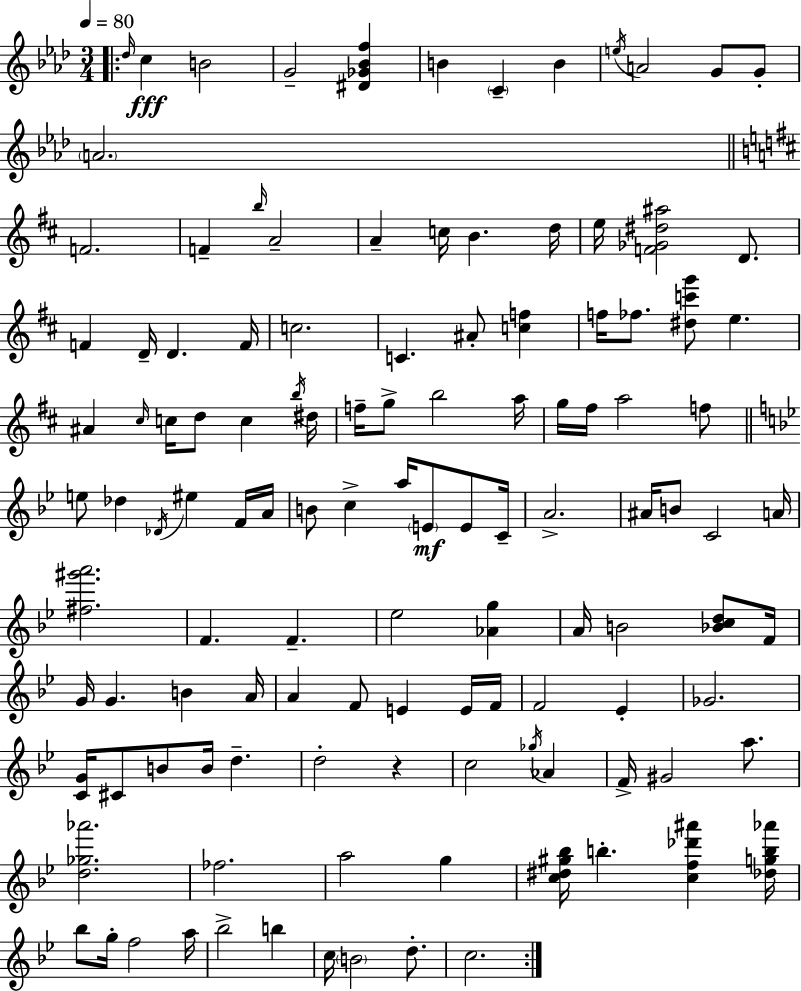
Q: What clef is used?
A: treble